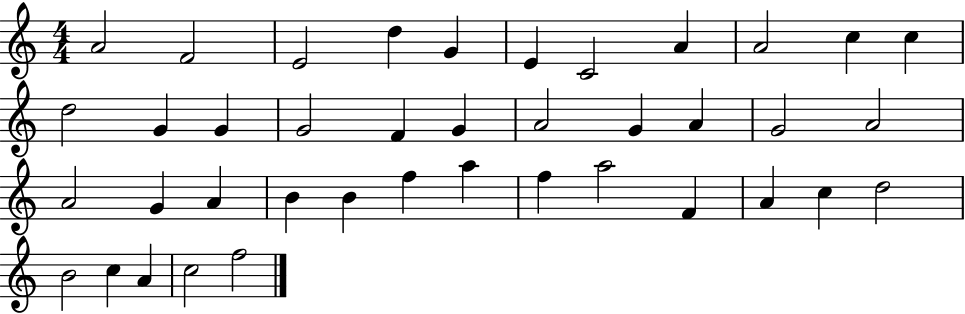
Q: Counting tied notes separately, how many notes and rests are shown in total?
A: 40